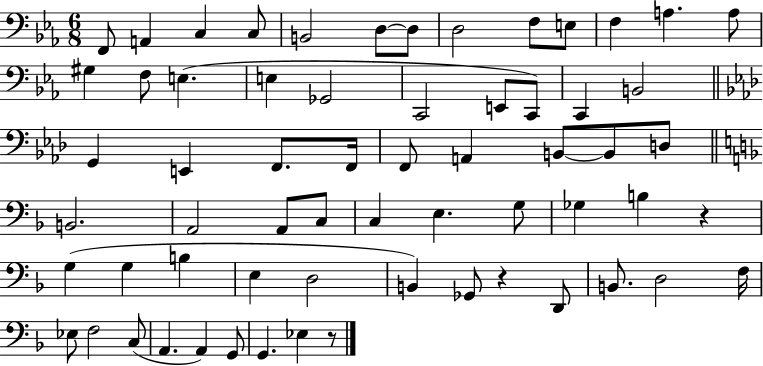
X:1
T:
M:6/8
L:1/8
K:Eb clef=bass
F,, =A,,2 C,2 C, | =B,,4 D,- D, | D,4 F, =E, | F,2 =A,3 =A, |
^G,2 F, (=E,3 | =E,2 _G,,4 | C,,4 =E,, C,,) | C,,2 =B,,4 ||
K:Ab clef=bass
G,,2 =E,,2 F,,3/2 F,,/2 | F,, =A,,2 =B,,- =B,, =D, ||
K:F clef=bass
=B,,6 | A,,4 A,, C, | C,2 E,3 G, | _G,2 =B,2 z2 |
(G,2 G,2 =B,2 | E,2 D,4 | =B,,2) _G,, z2 D,, | =B,,3/2 D,4 F,/2 |
_E, F,4 (C, | A,,3 A,,2) G,, | G,,3 _E,2 z |]